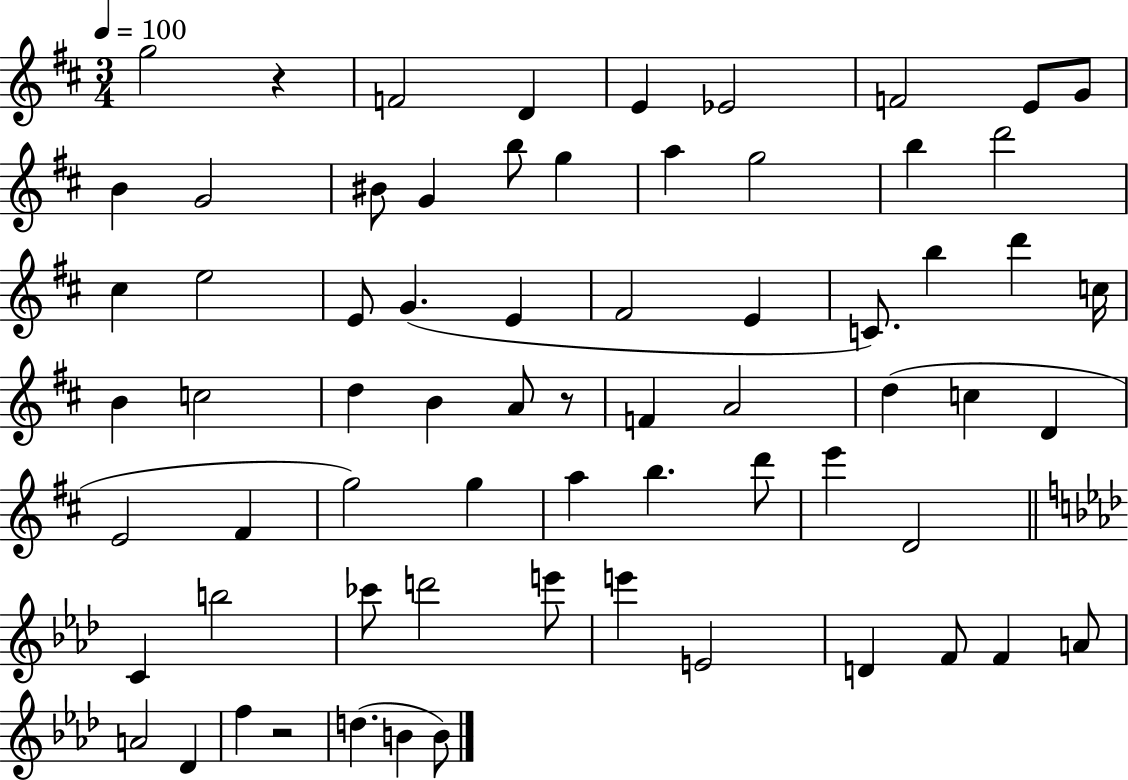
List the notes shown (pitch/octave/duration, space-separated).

G5/h R/q F4/h D4/q E4/q Eb4/h F4/h E4/e G4/e B4/q G4/h B#4/e G4/q B5/e G5/q A5/q G5/h B5/q D6/h C#5/q E5/h E4/e G4/q. E4/q F#4/h E4/q C4/e. B5/q D6/q C5/s B4/q C5/h D5/q B4/q A4/e R/e F4/q A4/h D5/q C5/q D4/q E4/h F#4/q G5/h G5/q A5/q B5/q. D6/e E6/q D4/h C4/q B5/h Cb6/e D6/h E6/e E6/q E4/h D4/q F4/e F4/q A4/e A4/h Db4/q F5/q R/h D5/q. B4/q B4/e